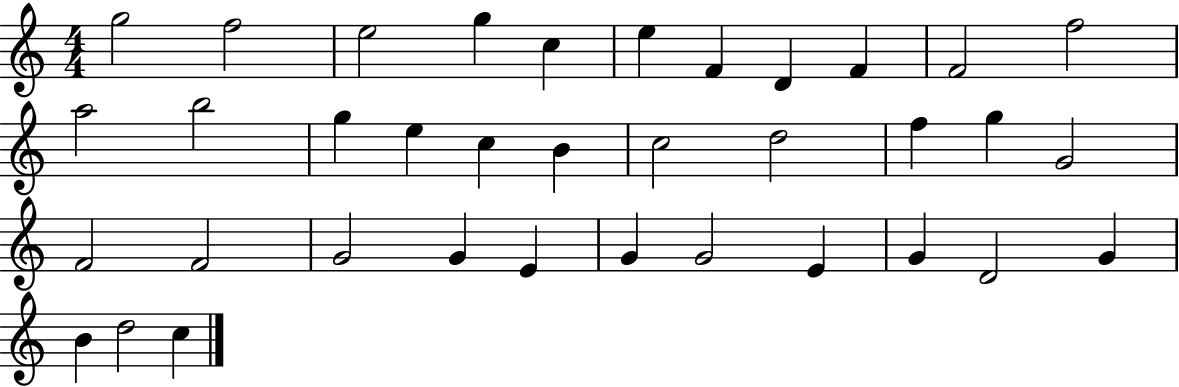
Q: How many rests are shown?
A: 0